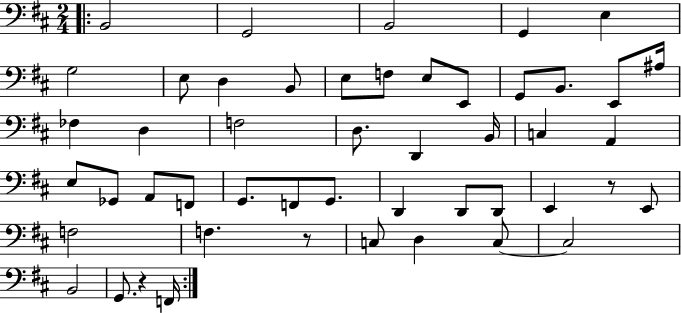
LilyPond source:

{
  \clef bass
  \numericTimeSignature
  \time 2/4
  \key d \major
  \repeat volta 2 { \bar ".|:" b,2 | g,2 | b,2 | g,4 e4 | \break g2 | e8 d4 b,8 | e8 f8 e8 e,8 | g,8 b,8. e,8 ais16 | \break fes4 d4 | f2 | d8. d,4 b,16 | c4 a,4 | \break e8 ges,8 a,8 f,8 | g,8. f,8 g,8. | d,4 d,8 d,8 | e,4 r8 e,8 | \break f2 | f4. r8 | c8 d4 c8~ | c2 | \break b,2 | g,8. r4 f,16 | }
}